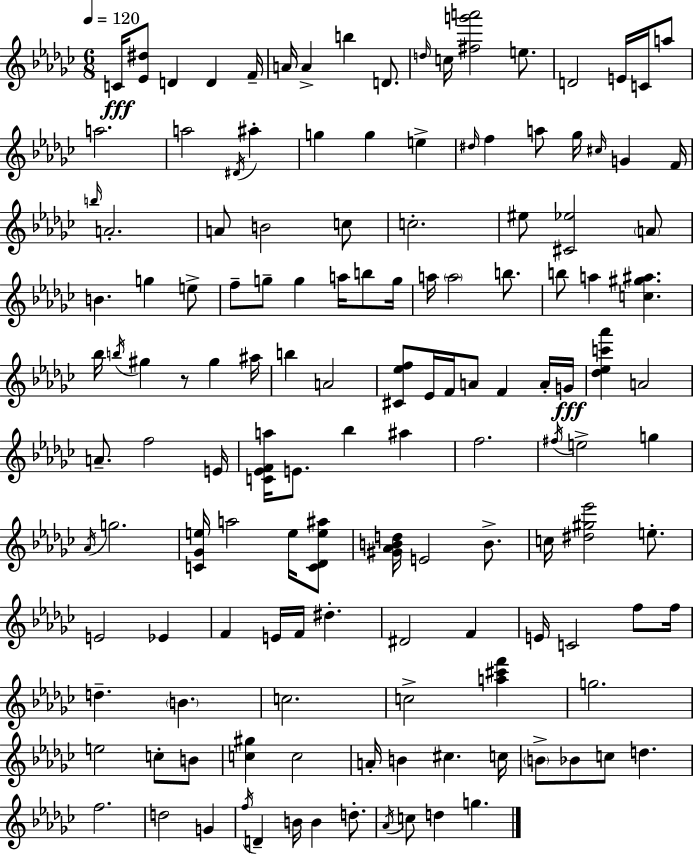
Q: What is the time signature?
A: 6/8